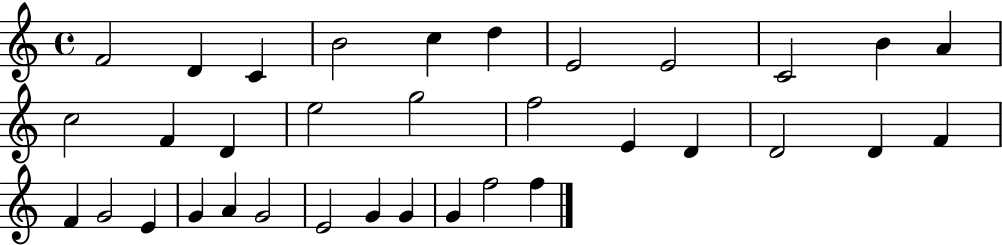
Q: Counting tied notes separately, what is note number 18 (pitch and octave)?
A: E4